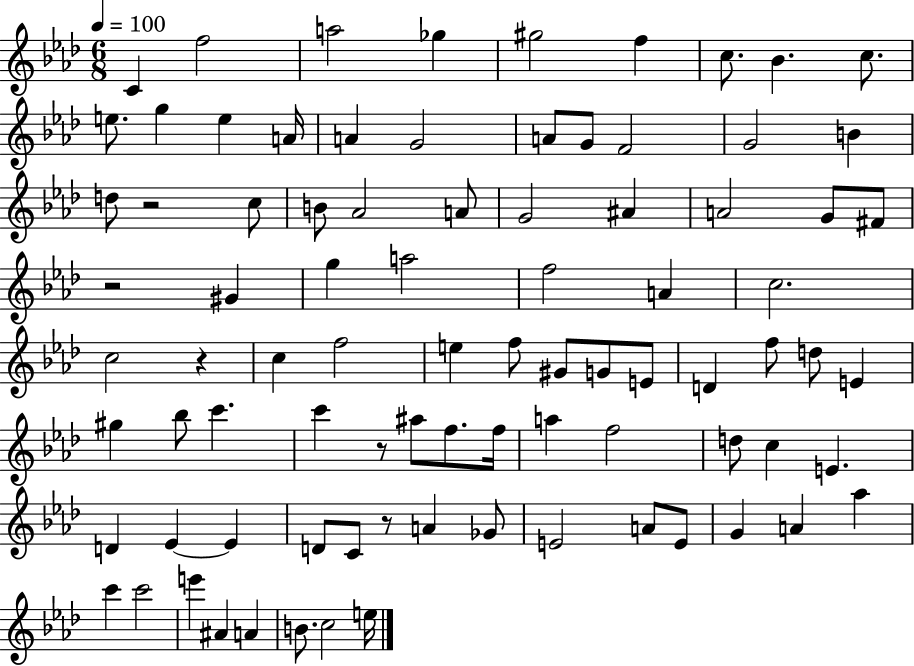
C4/q F5/h A5/h Gb5/q G#5/h F5/q C5/e. Bb4/q. C5/e. E5/e. G5/q E5/q A4/s A4/q G4/h A4/e G4/e F4/h G4/h B4/q D5/e R/h C5/e B4/e Ab4/h A4/e G4/h A#4/q A4/h G4/e F#4/e R/h G#4/q G5/q A5/h F5/h A4/q C5/h. C5/h R/q C5/q F5/h E5/q F5/e G#4/e G4/e E4/e D4/q F5/e D5/e E4/q G#5/q Bb5/e C6/q. C6/q R/e A#5/e F5/e. F5/s A5/q F5/h D5/e C5/q E4/q. D4/q Eb4/q Eb4/q D4/e C4/e R/e A4/q Gb4/e E4/h A4/e E4/e G4/q A4/q Ab5/q C6/q C6/h E6/q A#4/q A4/q B4/e. C5/h E5/s